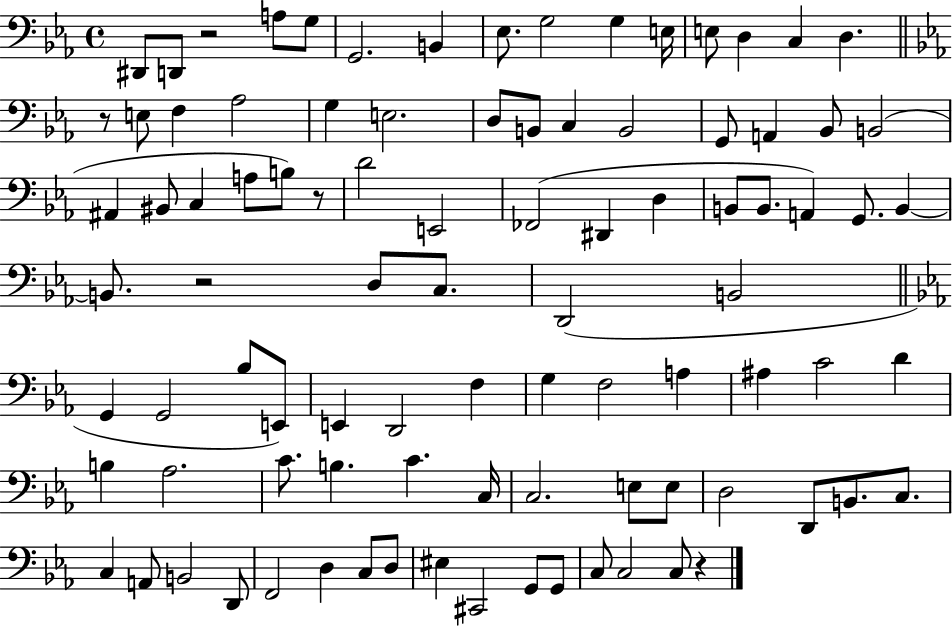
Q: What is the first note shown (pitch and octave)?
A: D#2